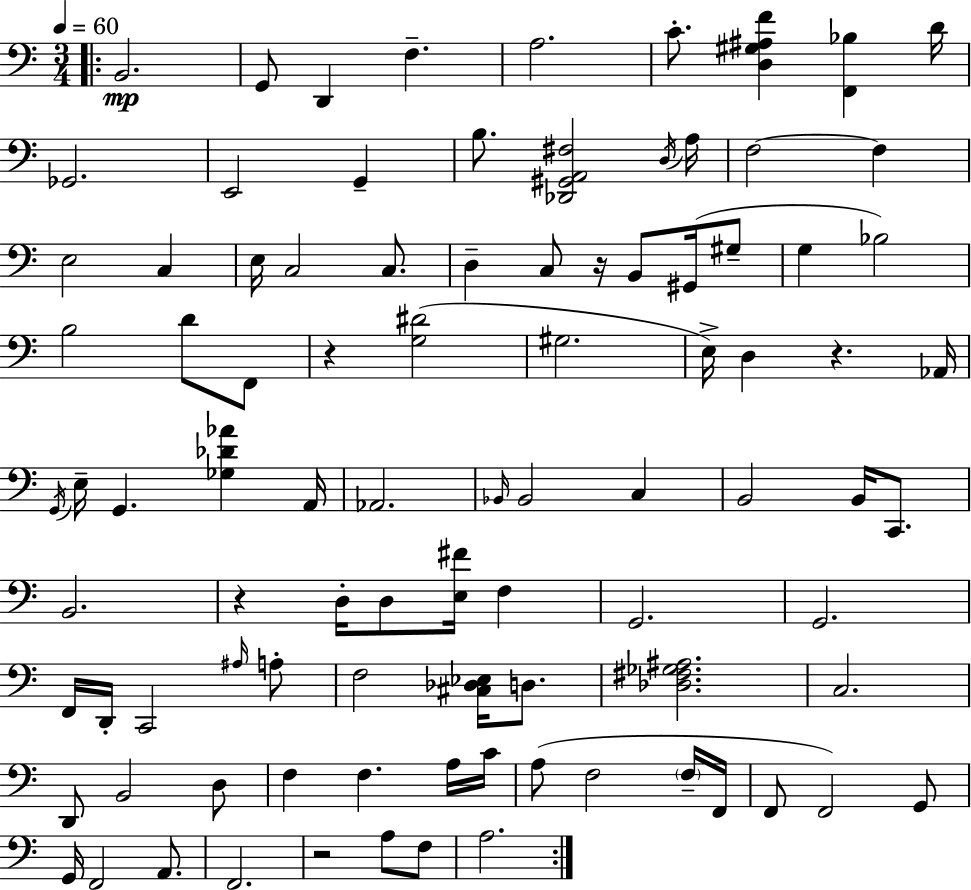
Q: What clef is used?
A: bass